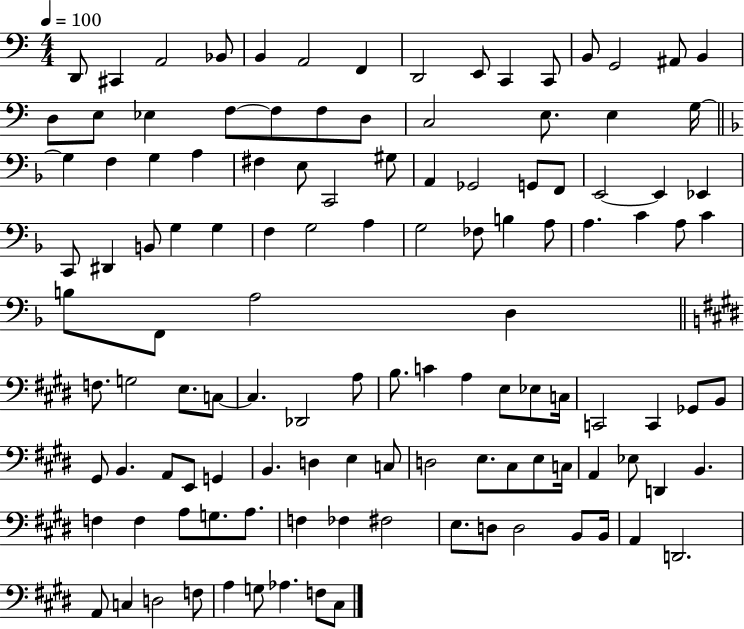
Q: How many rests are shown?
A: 0